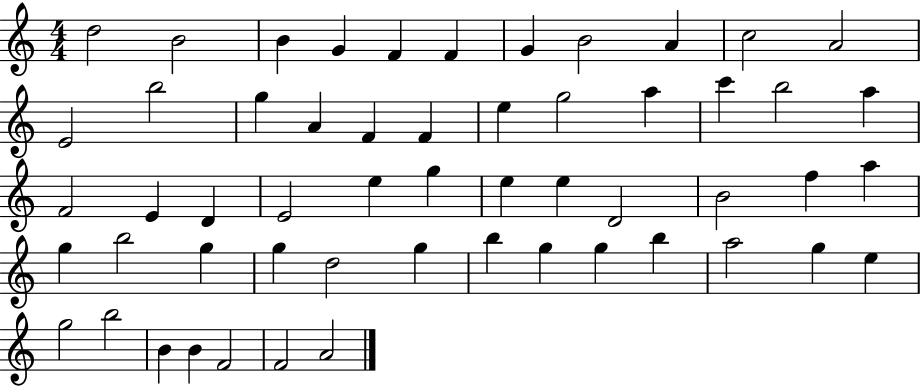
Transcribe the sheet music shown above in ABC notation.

X:1
T:
M:4/4
L:1/8
K:C
d4 B4 | B2 G2 F2 F2 | G2 B4 A2 | c4 A4 |
E4 b4 | g2 A2 F2 F2 | e2 g4 a2 | c'2 b4 a2 |
F4 E2 D2 | E4 e2 g2 | e2 e2 D4 | B4 f2 a2 |
g2 b4 g2 | g2 d4 g2 | b2 g2 g2 b2 | a4 g2 e2 |
g4 b4 | B2 B2 F4 | F4 A4 |]